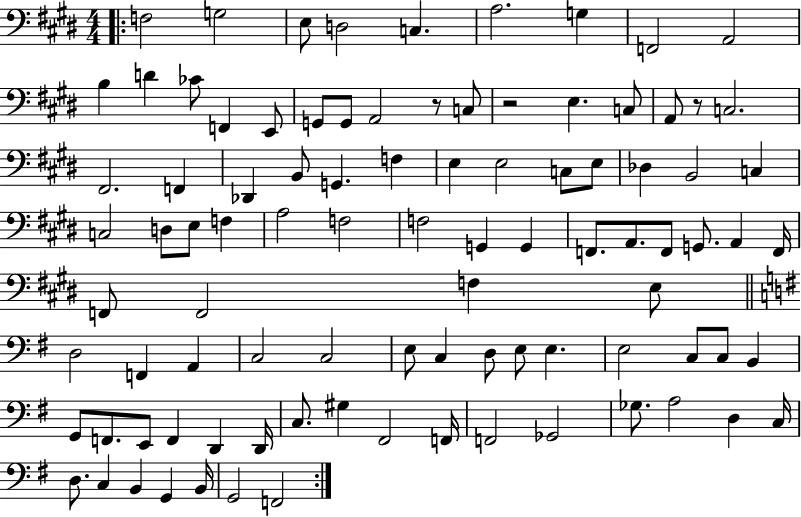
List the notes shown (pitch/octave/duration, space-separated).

F3/h G3/h E3/e D3/h C3/q. A3/h. G3/q F2/h A2/h B3/q D4/q Cb4/e F2/q E2/e G2/e G2/e A2/h R/e C3/e R/h E3/q. C3/e A2/e R/e C3/h. F#2/h. F2/q Db2/q B2/e G2/q. F3/q E3/q E3/h C3/e E3/e Db3/q B2/h C3/q C3/h D3/e E3/e F3/q A3/h F3/h F3/h G2/q G2/q F2/e. A2/e. F2/e G2/e. A2/q F2/s F2/e F2/h F3/q E3/e D3/h F2/q A2/q C3/h C3/h E3/e C3/q D3/e E3/e E3/q. E3/h C3/e C3/e B2/q G2/e F2/e. E2/e F2/q D2/q D2/s C3/e. G#3/q F#2/h F2/s F2/h Gb2/h Gb3/e. A3/h D3/q C3/s D3/e. C3/q B2/q G2/q B2/s G2/h F2/h